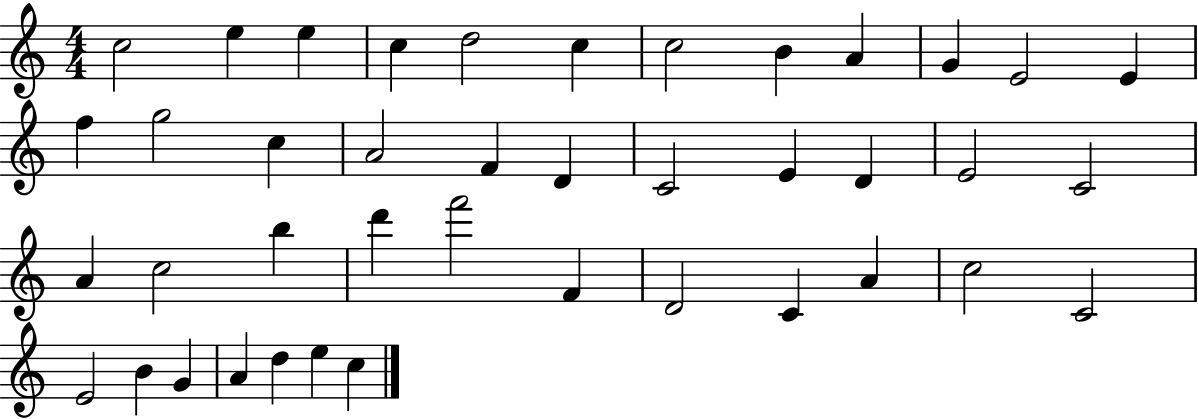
{
  \clef treble
  \numericTimeSignature
  \time 4/4
  \key c \major
  c''2 e''4 e''4 | c''4 d''2 c''4 | c''2 b'4 a'4 | g'4 e'2 e'4 | \break f''4 g''2 c''4 | a'2 f'4 d'4 | c'2 e'4 d'4 | e'2 c'2 | \break a'4 c''2 b''4 | d'''4 f'''2 f'4 | d'2 c'4 a'4 | c''2 c'2 | \break e'2 b'4 g'4 | a'4 d''4 e''4 c''4 | \bar "|."
}